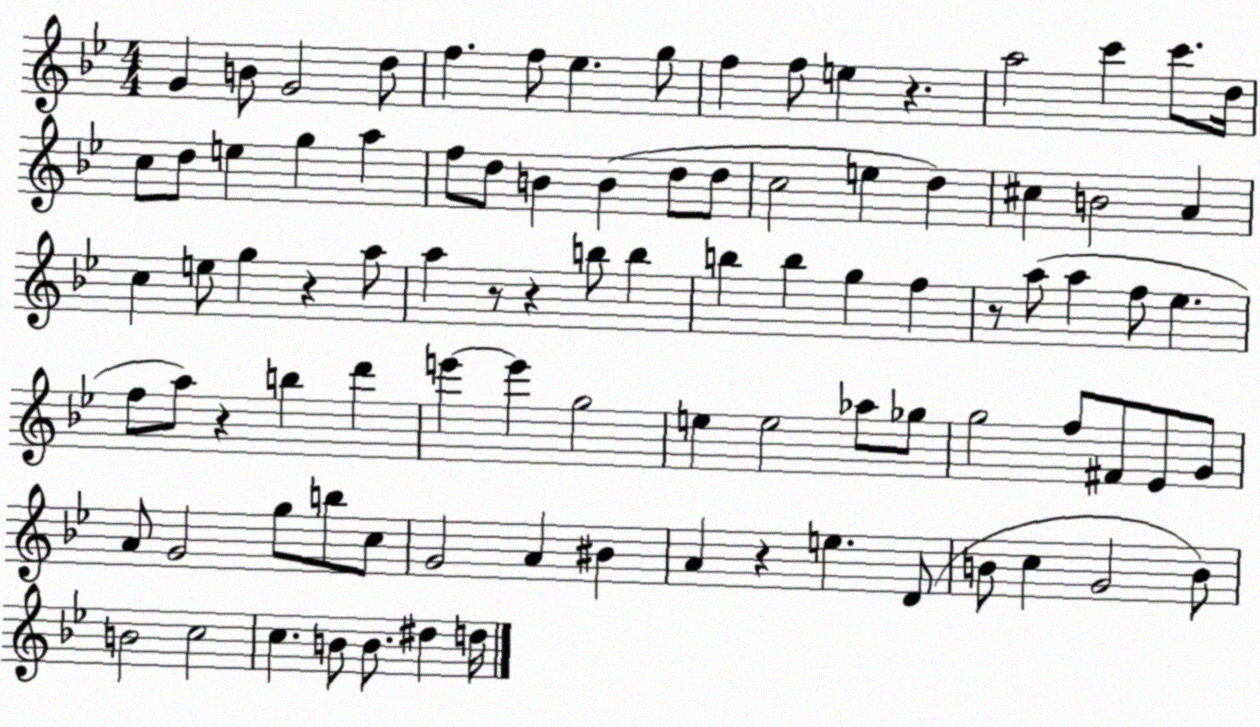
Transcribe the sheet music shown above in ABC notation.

X:1
T:
M:4/4
L:1/8
K:Bb
G2 =B G4 d | f3 f e3 g | f2 f =e2 z3 | a4 c'2 c'3/2 d/2 |
c d =e2 g2 a2 | f d =B2 (=B2 d d | c4 =e2 d2) | ^c2 =B4 A2 |
c2 =e g2 z2 a | a2 z z2 =b =b2 | =b2 =b2 g2 f2 | z (a a2 f e3 |
f a) z2 =b2 d'2 | =e'2- =e'2 g4 | =e2 =e4 _a _g | g4 f ^F E G |
A G4 g =b c | G4 A2 ^B2 | A2 z2 =e3 (D | =B c2 G4 =B) |
=B4 c4 | c3 =B =B3/2 ^d2 =d/2 |]